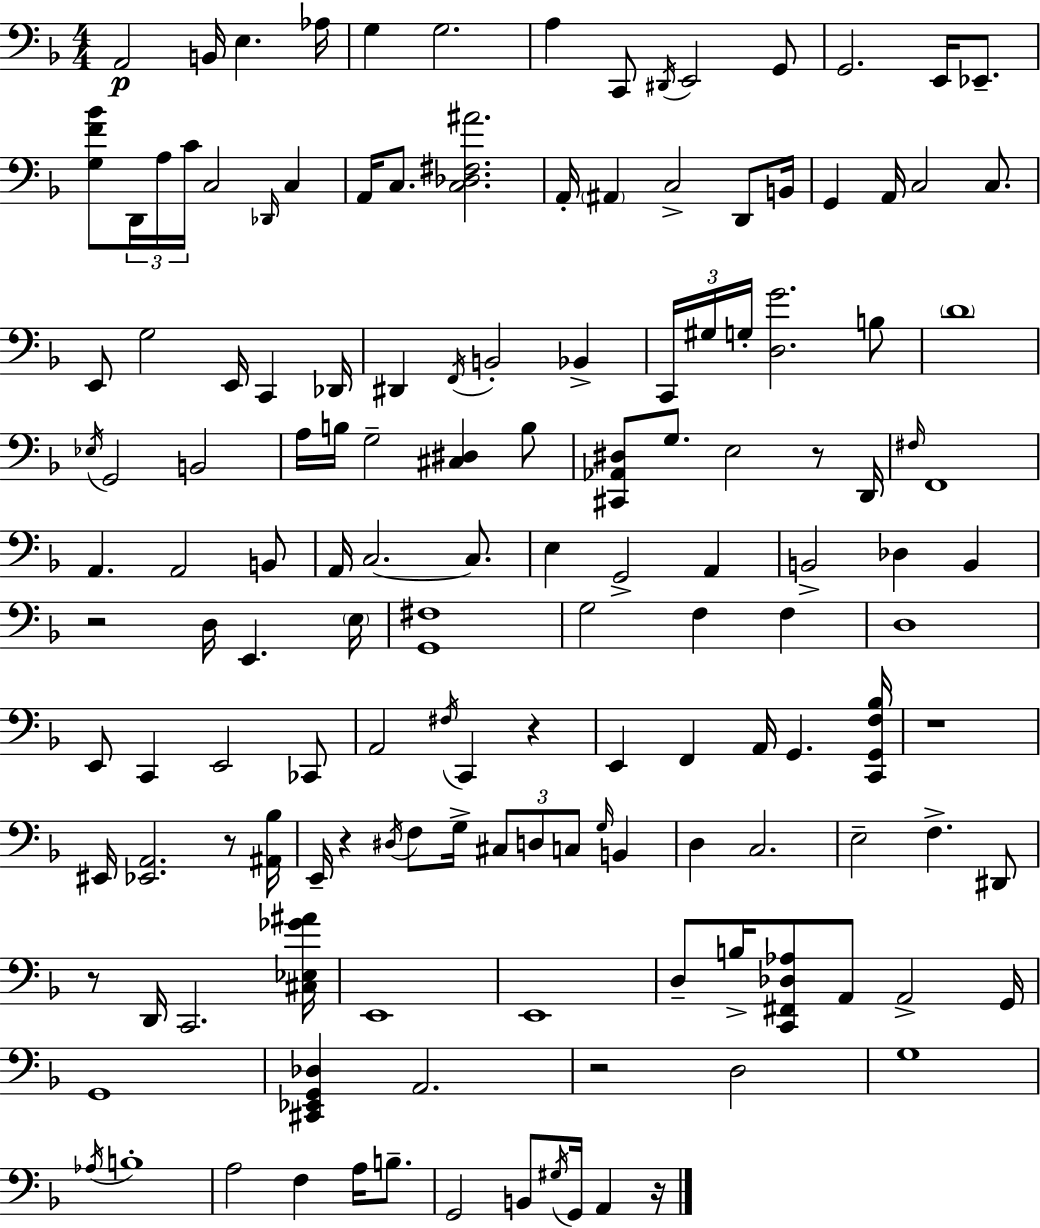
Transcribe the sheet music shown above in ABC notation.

X:1
T:
M:4/4
L:1/8
K:F clef=bass
!p!A,,4 =B,,/2 E,3 _A,/2 | G,2 G,6 | A,2 C,, {/^D,,/2} E,,4 G,, | G,,6 E,,/2 !tenuto!_E,,3/2 |
[G,FB] (3D,,/2 A,/2 C/2 C,4 {_D,,/2} C,2 | A,,/2 C,3/2 [C,_D,^F,^A]6 | .A,,/2 ^A,,2 !accent!C,4 D,, =B,,/2 | G,,2 A,,/2 C,4 C,3/2 |
E,, G,4 E,,/2 C,,2 _D,,/2 | ^D,,2 {/F,,/2} .=B,,4 !accent!_B,,2 | (3C,,/2 ^G,/2 .=G,/2 [D,=G]6 =B, | D8 |
{/_E,/2} G,,4 =B,,4 | A,/2 =B,/2 !tenuto!G,4 [^C,^D,]2 =B, | [^C,,_A,,^D,] G,3/2 E,4 z =D,,/2 | {^F,/2} =F,,8 |
A,,3 A,,4 =B,, | A,,/2 C,6- C,3/2 | E,2 !accent!G,,4 A,,2 | !accent!=B,,4 _D,2 =B,,2 |
z4 D,/2 E,,3 E,/2 | [G,,^F,]8 | G,4 F,2 F,2 | D,8 |
E,, C,,2 E,,4 _C,, | A,,4 {/^F,/2} C,,2 z2 | E,,2 F,,2 A,,/2 G,,3 [C,,G,,F,B,]/2 | z8 |
^E,,/2 [_E,,A,,]6 z [^A,,B,]/2 | !tenuto!E,,/2 z2 {/^D,/2} F, !accent!G,/2 (3^C, =D, =C, {G,/2} =B,,2 | D,2 C,6 | !tenuto!E,4 !accent!F,3 ^D,, |
z D,,/2 C,,6 [^C,_E,_G^A]/2 | E,,8 | E,,8 | !tenuto!D, !accent!=B,/2 [C,,^F,,_D,_A,] =A,, !accent!=A,,4 G,,/2 |
G,,8 | [^C,,_E,,G,,_D,]2 A,,6 | z4 D,4 | G,8 |
{/_A,/2} .=B,8 | A,4 F,2 A,/2 !tenuto!=B,3/2 | G,,4 =B,, {/^G,/2} =G,,/2 A,,2 z/2 |]